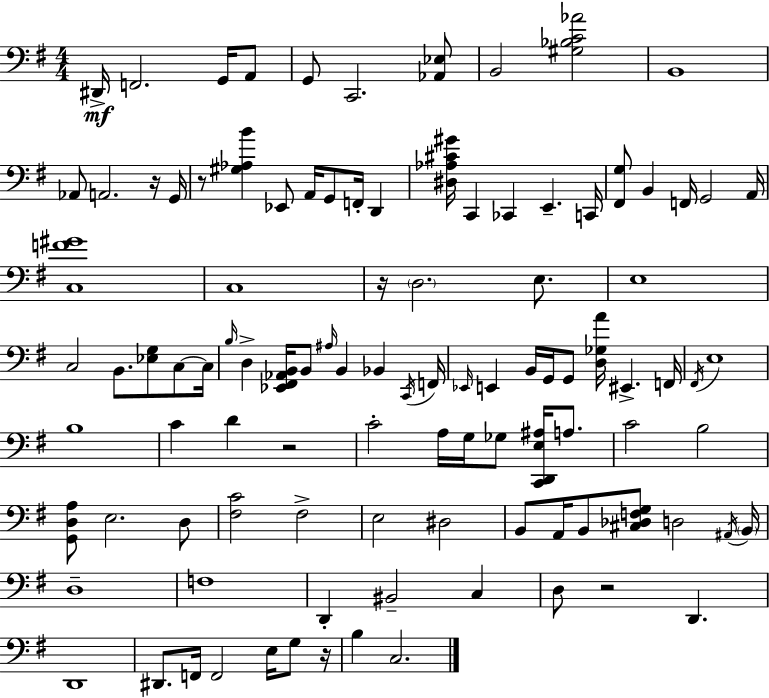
{
  \clef bass
  \numericTimeSignature
  \time 4/4
  \key e \minor
  dis,16->\mf f,2. g,16 a,8 | g,8 c,2. <aes, ees>8 | b,2 <gis bes c' aes'>2 | b,1 | \break aes,8 a,2. r16 g,16 | r8 <gis aes b'>4 ees,8 a,16 g,8 f,16-. d,4 | <dis aes cis' gis'>16 c,4 ces,4 e,4.-- c,16 | <fis, g>8 b,4 f,16 g,2 a,16 | \break <c f' gis'>1 | c1 | r16 \parenthesize d2. e8. | e1 | \break c2 b,8. <ees g>8 c8~ c16 | \grace { b16 } d4-> <ees, fis, aes, b,>16 b,8 \grace { ais16 } b,4 bes,4 \acciaccatura { c,16 } f,16 | \grace { ees,16 } e,4 b,16 g,16 g,8 <d ges a'>16 eis,4.-> f,16 | \acciaccatura { fis,16 } e1 | \break b1 | c'4 d'4 r2 | c'2-. a16 g16 ges8 <c, d, e ais>16 a8. | c'2 b2 | \break <g, d a>8 e2. d8 | <fis c'>2 fis2-> | e2 dis2 | b,8 a,16 b,8 <cis des f g>8 d2 \acciaccatura { ais,16 } \parenthesize b,16 | \break d1-- | f1 | d,4-. bis,2-- c4 | d8 r2 d,4. | \break d,1 | dis,8. f,16 f,2 e16 g8 r16 | b4 c2. | \bar "|."
}